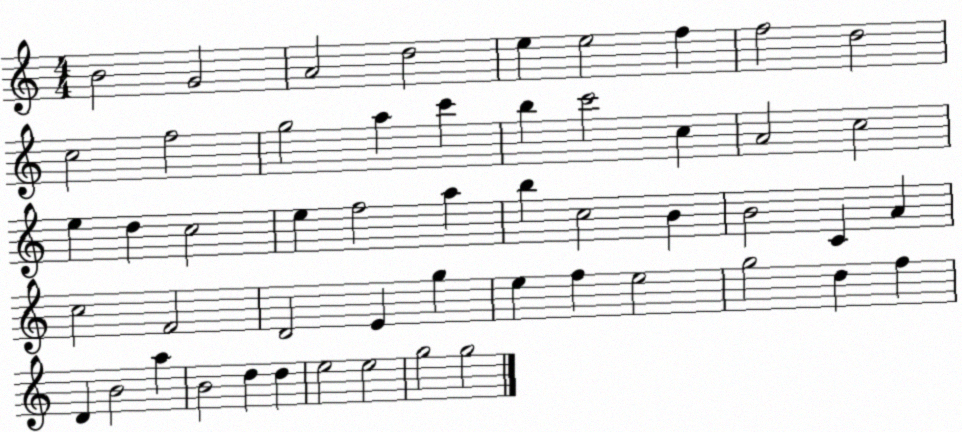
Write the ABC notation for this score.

X:1
T:
M:4/4
L:1/8
K:C
B4 G4 | A4 d4 | e2 e4 f2 | f4 d4 |
c4 f4 | g4 a2 c'2 | b2 c'4 c2 | A4 c4 |
e2 d2 c4 | e2 f4 a2 | b2 c4 B2 | B4 C2 A2 |
c4 F4 | D4 E2 g2 | e2 f2 e4 | g4 d2 f2 |
D2 B4 a2 | B4 d2 d2 | e4 e4 | g4 g4 |]